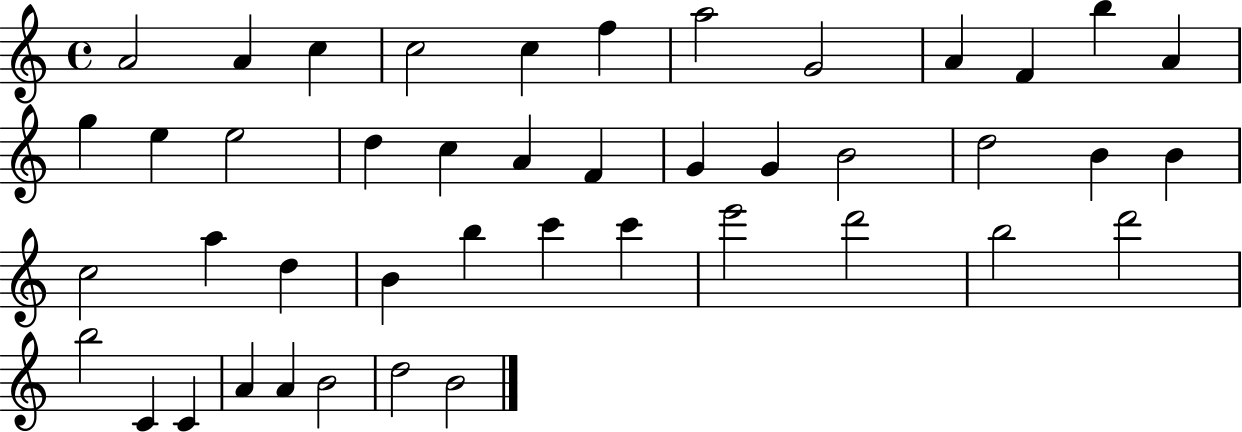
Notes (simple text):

A4/h A4/q C5/q C5/h C5/q F5/q A5/h G4/h A4/q F4/q B5/q A4/q G5/q E5/q E5/h D5/q C5/q A4/q F4/q G4/q G4/q B4/h D5/h B4/q B4/q C5/h A5/q D5/q B4/q B5/q C6/q C6/q E6/h D6/h B5/h D6/h B5/h C4/q C4/q A4/q A4/q B4/h D5/h B4/h